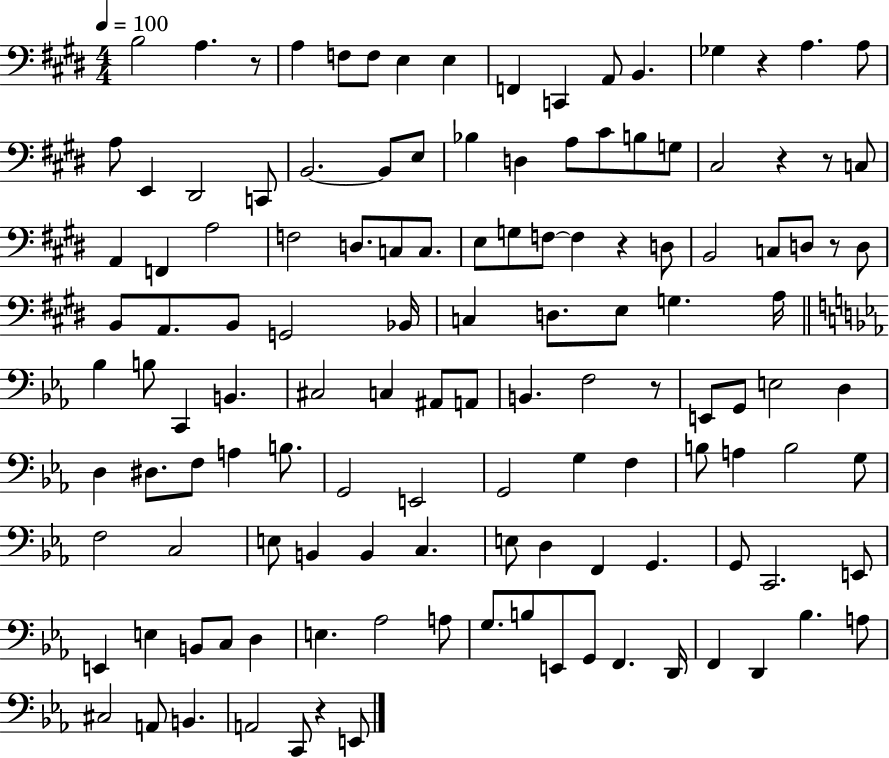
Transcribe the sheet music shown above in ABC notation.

X:1
T:
M:4/4
L:1/8
Q:1/4=100
K:E clef=bass
B,4 A,3 z | A,2 =F, =F, E,2 E,2 | =F,,2 =C,,2 A,, B,,3 | _G,2 z2 A,3 A, |
A, E,,2 D,,4 =C,, | B,,6- B,, E, | _B,2 =D,2 A, C =B, =G, | C,4 z2 z =C, |
A,,2 =F,,2 A,4 | =F,4 =D,3/2 =C, =C,3/2 | E, =G, =F,- =F,2 z2 =D, | B,,4 =C, =D, z =D, |
B,, A,,3/2 B,, =G,,4 _B,,/2 | =C,2 =D,3/2 E, =G,3 A,/2 ||
K:Eb clef=bass
B,2 =B, C,,2 =B,,3 | ^C,4 =C,2 ^A,, =A,, | =B,,3 F,4 z | =E,, G,, =E,4 D,2 |
D,2 ^D,3/2 F, =A,2 =B,3/2 | G,,4 =E,,4 | G,,4 G,2 F,2 | =B, =A,2 =B,4 G, |
F,4 C,4 | =E, =B,,2 =B,,2 C,3 | =E, D,2 F,,2 G,,3 | G,, C,,6 =E,, |
=E,,2 =E,2 =B,, C, D,2 | =E,3 A,4 =A, | G,3/2 =B, =E,, G,, F,,3 D,,/2 | F,,2 D,,2 B,3 =A, |
^C,4 =A,, =B,,3 | =A,,4 C,, z2 =E,, |]